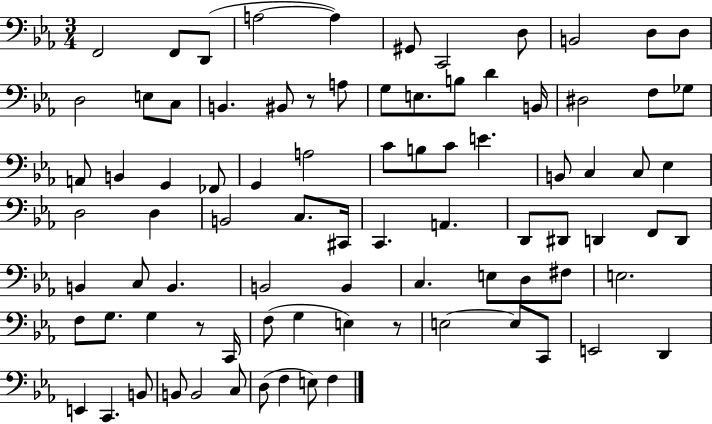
F2/h F2/e D2/e A3/h A3/q G#2/e C2/h D3/e B2/h D3/e D3/e D3/h E3/e C3/e B2/q. B#2/e R/e A3/e G3/e E3/e. B3/e D4/q B2/s D#3/h F3/e Gb3/e A2/e B2/q G2/q Fb2/e G2/q A3/h C4/e B3/e C4/e E4/q. B2/e C3/q C3/e Eb3/q D3/h D3/q B2/h C3/e. C#2/s C2/q. A2/q. D2/e D#2/e D2/q F2/e D2/e B2/q C3/e B2/q. B2/h B2/q C3/q. E3/e D3/e F#3/e E3/h. F3/e G3/e. G3/q R/e C2/s F3/e G3/q E3/q R/e E3/h E3/e C2/e E2/h D2/q E2/q C2/q. B2/e B2/e B2/h C3/e D3/e F3/q E3/e F3/q